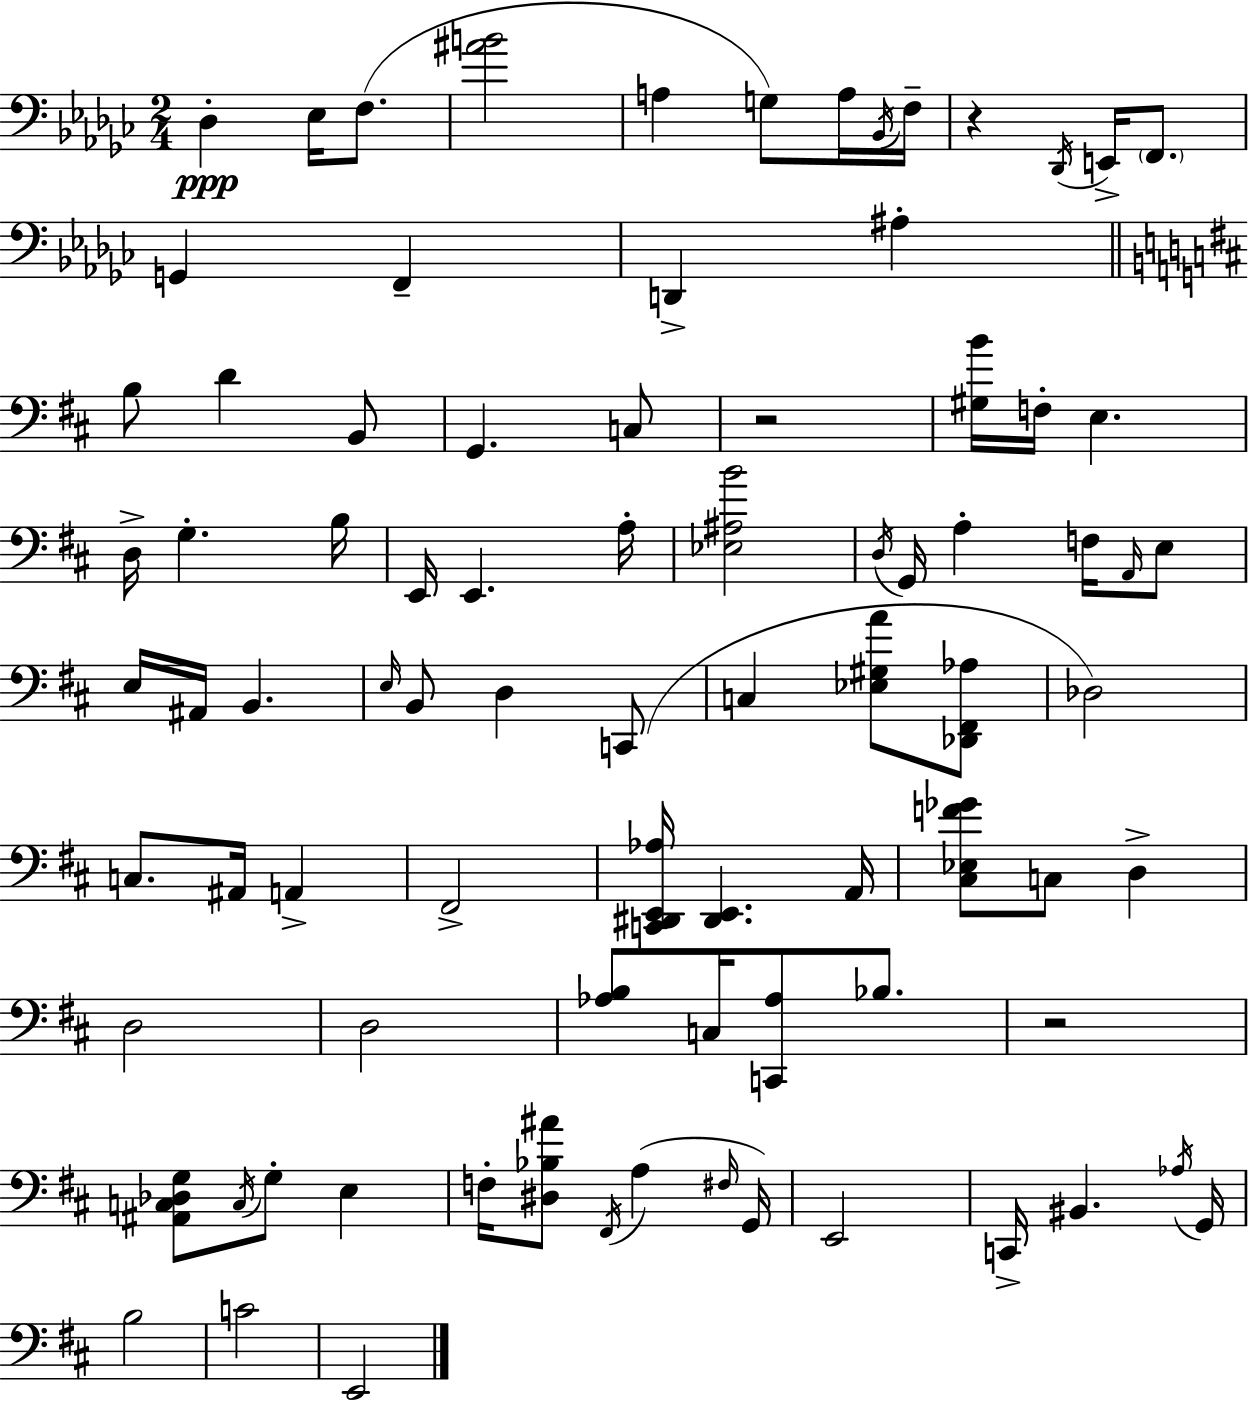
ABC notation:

X:1
T:
M:2/4
L:1/8
K:Ebm clef=bass
!ppp!.D,2 E,/2 (F,3/2 | [^A=B]4 | =A,2 =G,) =A,/2 {/B,,/2} !tenuto!F,/2 | z2 {/D,,/2} !accent!=E,,/2 F,,3/2 |
=G,,2 !tenuto!F,,2 | !accent!=D,,2 .^A,2 ||
K:Bm clef=bass
B, D2 B,, | G,,3 =C, | z4 | [^G,B]/2 .=F,/2 E,3 |
!accent!D,/2 .G,3 B,/2 | E,,/2 E,,3 .A,/2 | [_E,^A,B]4 | {/D,/2} G,,/2 .A,2 =F,/2 {A,,/2} E, |
E,/2 ^A,,/2 B,,3 | {E,/2} B,, D,2 (=C,, | =C,2 [_E,^G,A] [_D,,F,,_A,] | _D,4) |
=C,3/2 ^A,,/2 !accent!=A,,2 | !accent!F,,4 | [=C,,^D,,E,,_A,]/2 [^D,,E,,]3 =A,,/2 | [C,_E,=F_G] =C, !accent!D,2 |
D,4 | D,4 | [_A,B,] =C,/2 [=C,,_A,] _B,3/2 | z4 |
[^A,,=C,_D,G,] {/=C,/2} .G, E,2 | .=F,/2 [^D,_B,^A] {/^F,,/2} (=A,2 {^F,/2} G,,/2) | E,,4 | !accent!=C,,/2 ^B,,3 {/_A,/2} G,,/2 |
B,4 | =C4 | E,,4 |]